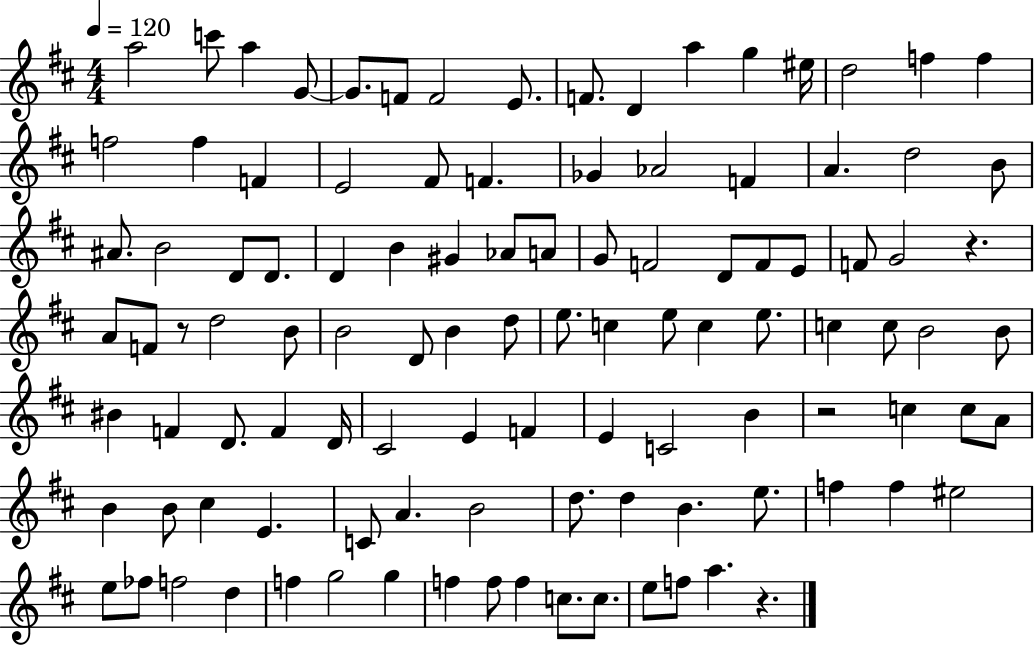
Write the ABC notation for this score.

X:1
T:
M:4/4
L:1/8
Q:1/4=120
K:D
a4 =c' a2 G- | G3/2 =F =F4 E3/2 | =F3/2 D2 a2 g2 ^e/2 | d4 =f2 =f2 |
=f4 =f2 =F2 | E4 F =F3 | _G2 _A4 =F2 | A3 d4 B |
^A3/2 B4 D D3/2 | D2 B2 ^G2 _A =A | G =F4 D =F E | =F G4 z3 |
A =F z d4 B | B4 D B2 d | e3/2 =c2 e =c2 e3/2 | =c2 =c B4 B |
^B2 =F2 D3/2 =F2 D/2 | C4 E2 =F2 | E2 =C4 B2 | z4 =c2 =c A |
B2 B c2 E3 | =C A3 B4 | d3/2 d2 B3 e3/2 | =f2 =f2 ^e4 |
e _f =f4 d2 | =f2 g4 g2 | =f2 =f =f2 =c3/2 =c3/2 | e =f a3 z3 |]